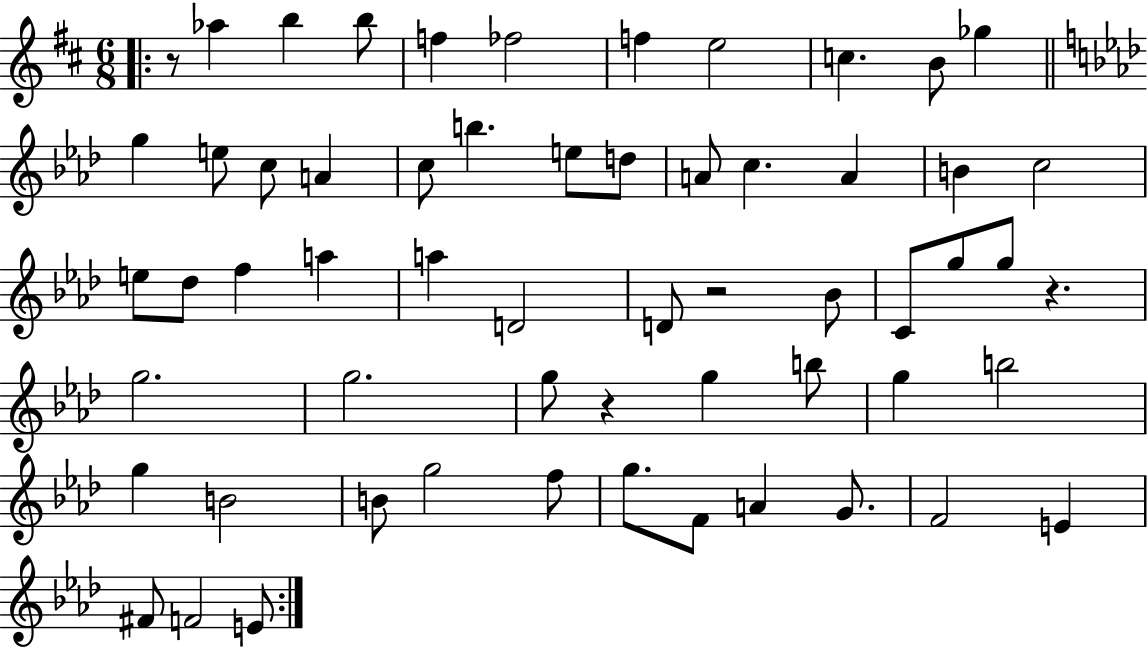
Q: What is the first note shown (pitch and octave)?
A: Ab5